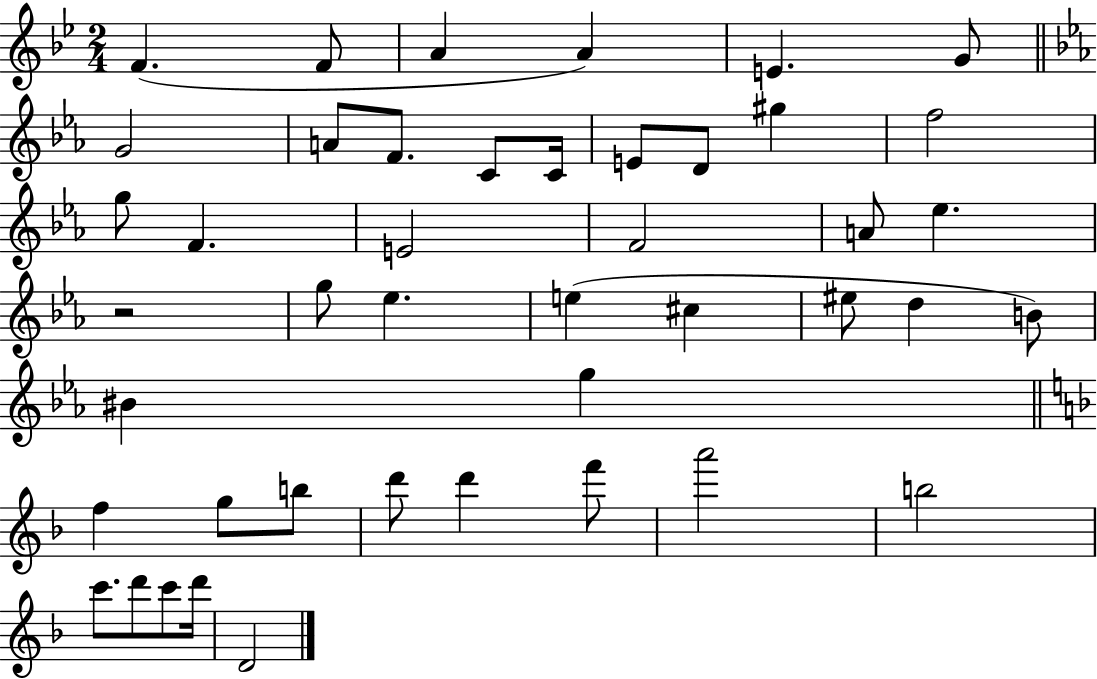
{
  \clef treble
  \numericTimeSignature
  \time 2/4
  \key bes \major
  f'4.( f'8 | a'4 a'4) | e'4. g'8 | \bar "||" \break \key ees \major g'2 | a'8 f'8. c'8 c'16 | e'8 d'8 gis''4 | f''2 | \break g''8 f'4. | e'2 | f'2 | a'8 ees''4. | \break r2 | g''8 ees''4. | e''4( cis''4 | eis''8 d''4 b'8) | \break bis'4 g''4 | \bar "||" \break \key f \major f''4 g''8 b''8 | d'''8 d'''4 f'''8 | a'''2 | b''2 | \break c'''8. d'''8 c'''8 d'''16 | d'2 | \bar "|."
}